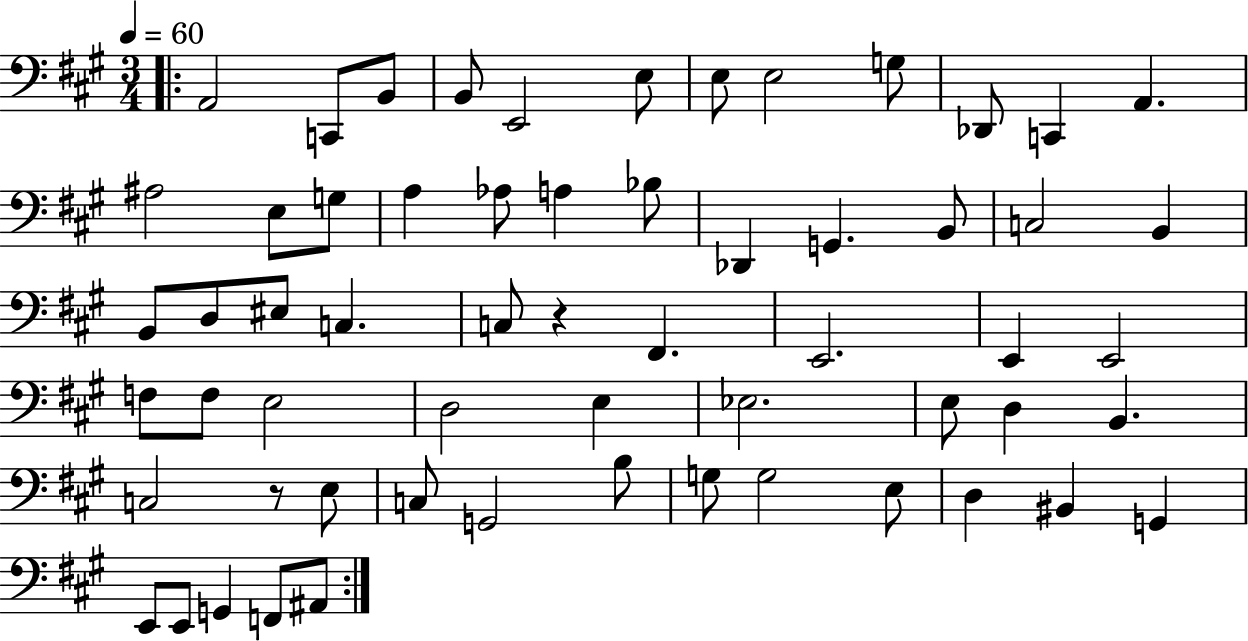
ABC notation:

X:1
T:
M:3/4
L:1/8
Q:1/4=60
K:A clef=bass
|: A,,4 =C,, B,, | B,, E,,4 E, | E, E,4 =G, | _D,, =C,,2 A,,3 |
^A,4 E, =G, | A,2 _A, =A,2 _B, | _D,,2 =G,,3 B,, | =C,4 B,,2 |
B,, D, ^E, =C,3 | =C, z2 F,,3 | E,,6 | E,,2 E,,4 |
=F, =F, E,4 | D,4 E,2 | _E,6 | E, D,2 B,,3 |
=C,4 z E, | =C, =G,,4 B, | =G, =G,4 E, | D,2 ^B,,2 =G,,2 |
E,, E,, =G,,2 =F,, ^A,, :|